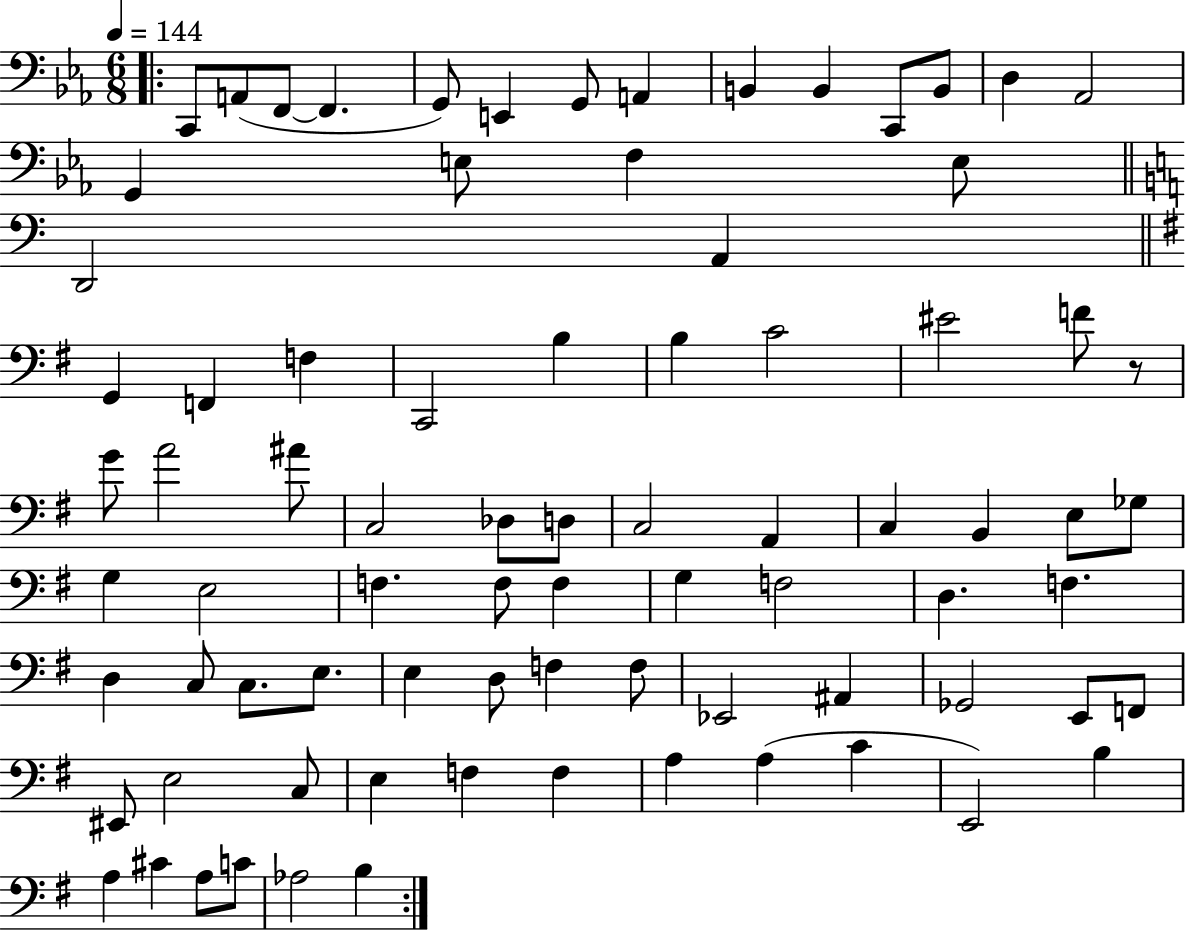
C2/e A2/e F2/e F2/q. G2/e E2/q G2/e A2/q B2/q B2/q C2/e B2/e D3/q Ab2/h G2/q E3/e F3/q E3/e D2/h A2/q G2/q F2/q F3/q C2/h B3/q B3/q C4/h E#4/h F4/e R/e G4/e A4/h A#4/e C3/h Db3/e D3/e C3/h A2/q C3/q B2/q E3/e Gb3/e G3/q E3/h F3/q. F3/e F3/q G3/q F3/h D3/q. F3/q. D3/q C3/e C3/e. E3/e. E3/q D3/e F3/q F3/e Eb2/h A#2/q Gb2/h E2/e F2/e E#2/e E3/h C3/e E3/q F3/q F3/q A3/q A3/q C4/q E2/h B3/q A3/q C#4/q A3/e C4/e Ab3/h B3/q